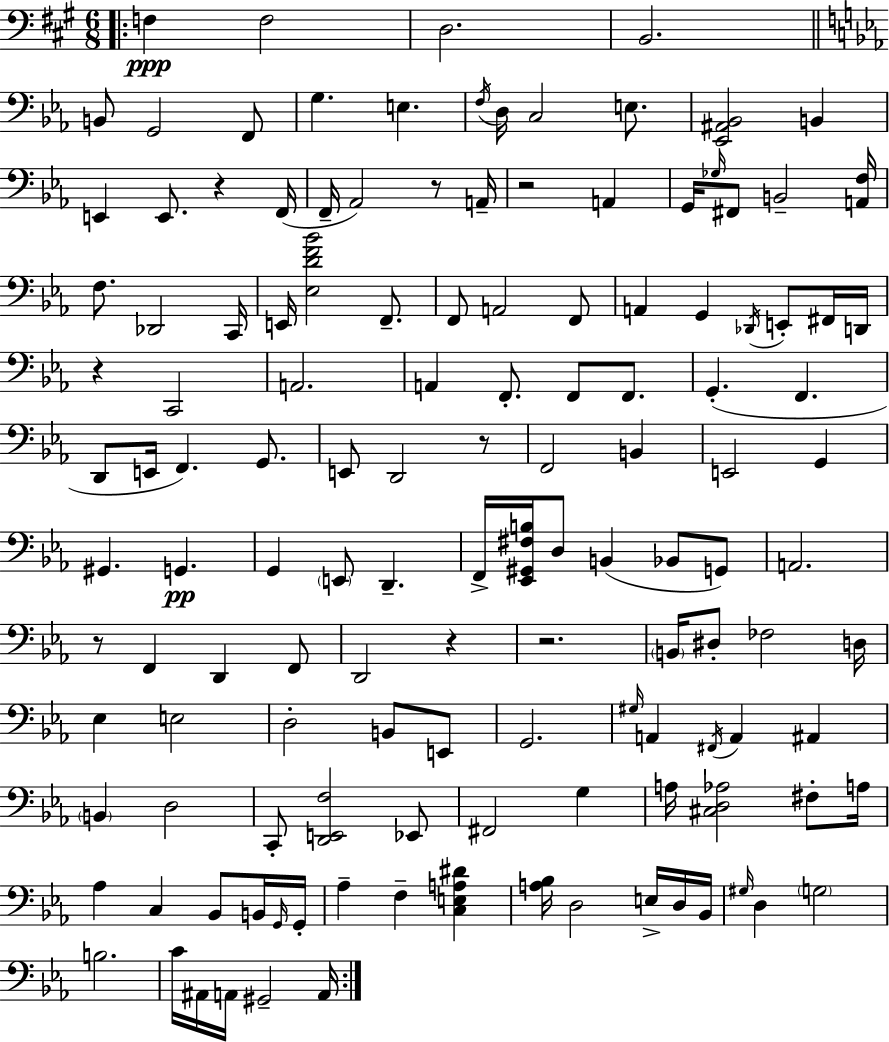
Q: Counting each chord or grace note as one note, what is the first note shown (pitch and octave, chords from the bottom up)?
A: F3